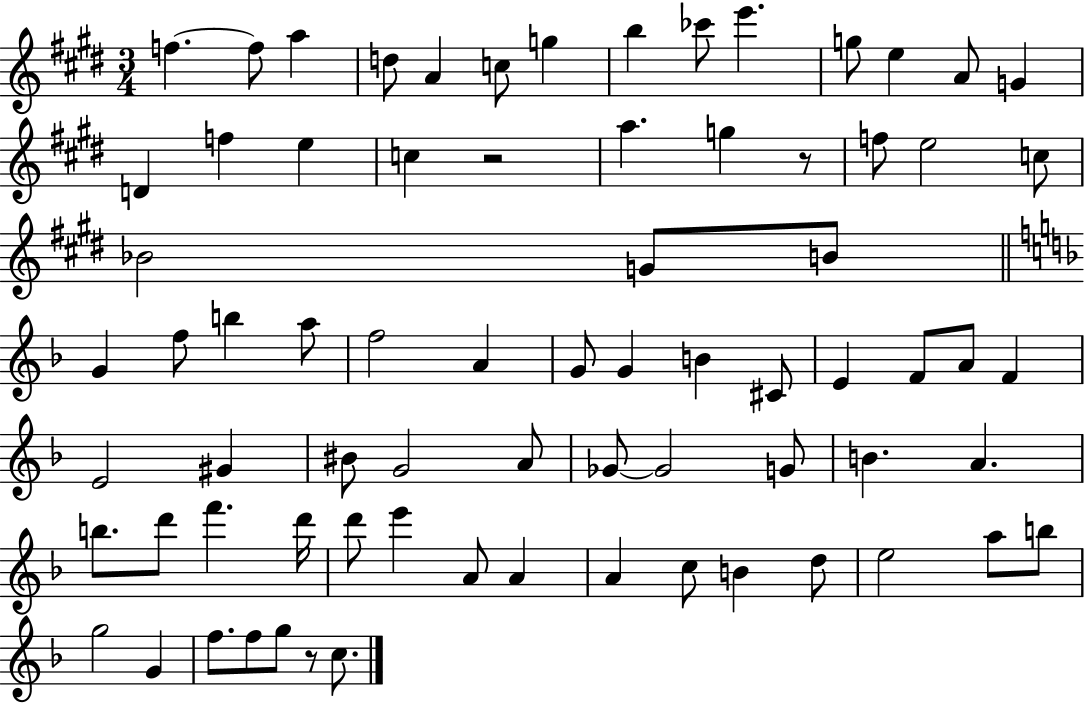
{
  \clef treble
  \numericTimeSignature
  \time 3/4
  \key e \major
  f''4.~ f''8 a''4 | d''8 a'4 c''8 g''4 | b''4 ces'''8 e'''4. | g''8 e''4 a'8 g'4 | \break d'4 f''4 e''4 | c''4 r2 | a''4. g''4 r8 | f''8 e''2 c''8 | \break bes'2 g'8 b'8 | \bar "||" \break \key d \minor g'4 f''8 b''4 a''8 | f''2 a'4 | g'8 g'4 b'4 cis'8 | e'4 f'8 a'8 f'4 | \break e'2 gis'4 | bis'8 g'2 a'8 | ges'8~ ges'2 g'8 | b'4. a'4. | \break b''8. d'''8 f'''4. d'''16 | d'''8 e'''4 a'8 a'4 | a'4 c''8 b'4 d''8 | e''2 a''8 b''8 | \break g''2 g'4 | f''8. f''8 g''8 r8 c''8. | \bar "|."
}